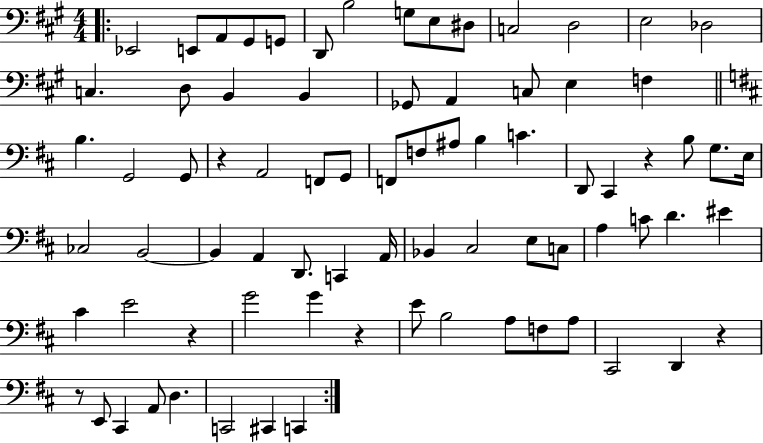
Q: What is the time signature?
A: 4/4